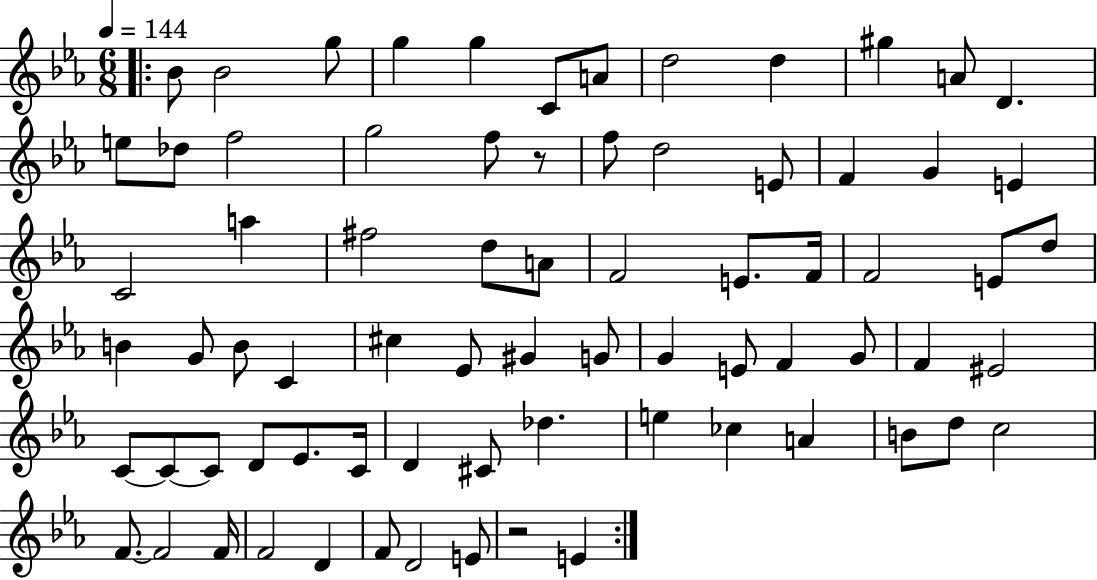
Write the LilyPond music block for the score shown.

{
  \clef treble
  \numericTimeSignature
  \time 6/8
  \key ees \major
  \tempo 4 = 144
  \repeat volta 2 { \bar ".|:" bes'8 bes'2 g''8 | g''4 g''4 c'8 a'8 | d''2 d''4 | gis''4 a'8 d'4. | \break e''8 des''8 f''2 | g''2 f''8 r8 | f''8 d''2 e'8 | f'4 g'4 e'4 | \break c'2 a''4 | fis''2 d''8 a'8 | f'2 e'8. f'16 | f'2 e'8 d''8 | \break b'4 g'8 b'8 c'4 | cis''4 ees'8 gis'4 g'8 | g'4 e'8 f'4 g'8 | f'4 eis'2 | \break c'8~ c'8~ c'8 d'8 ees'8. c'16 | d'4 cis'8 des''4. | e''4 ces''4 a'4 | b'8 d''8 c''2 | \break f'8.~ f'2 f'16 | f'2 d'4 | f'8 d'2 e'8 | r2 e'4 | \break }
}